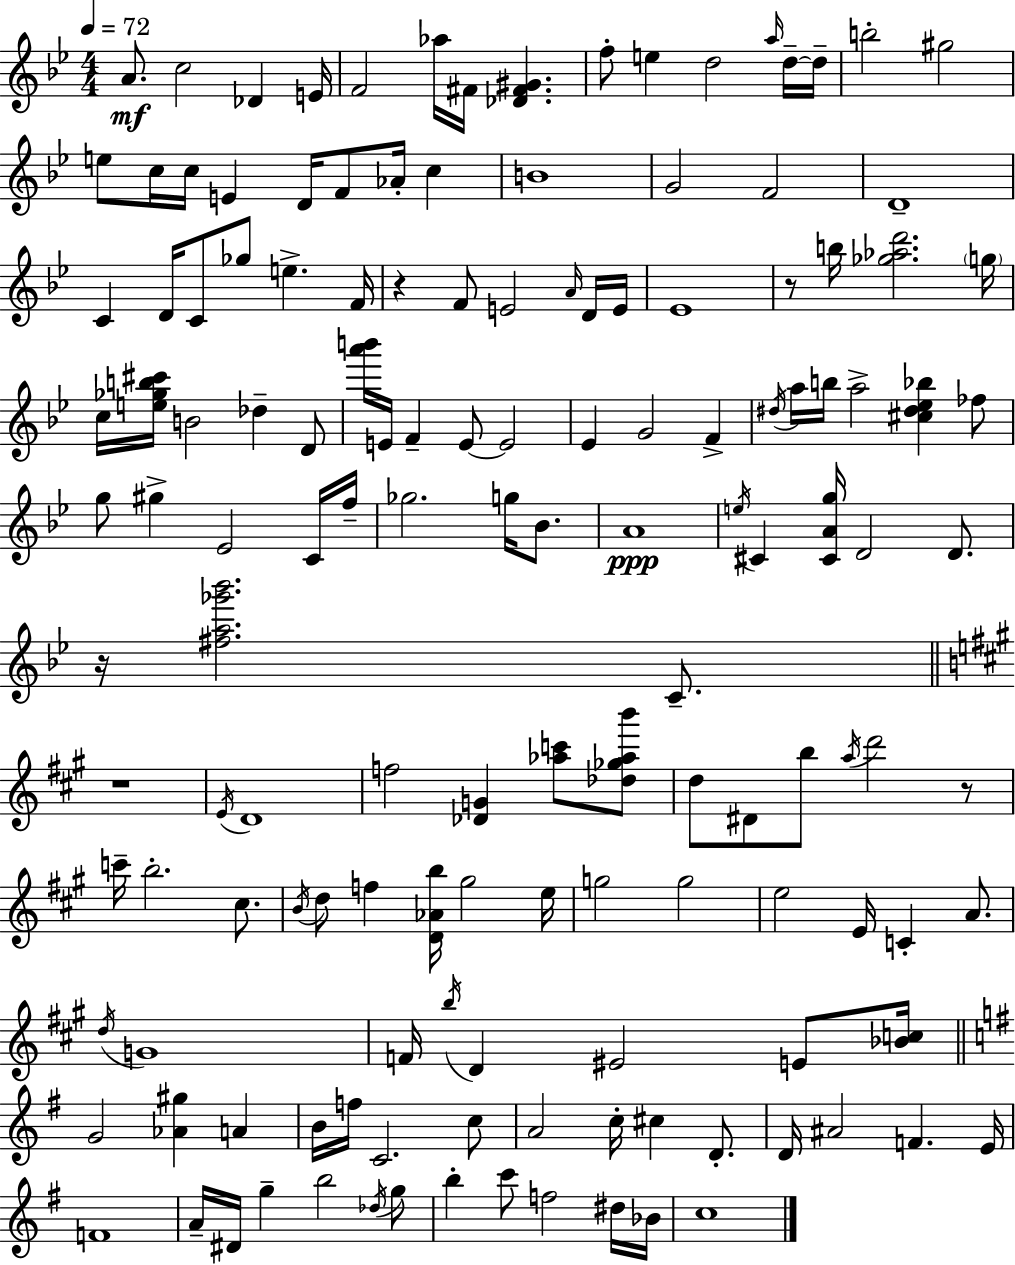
A4/e. C5/h Db4/q E4/s F4/h Ab5/s F#4/s [Db4,F#4,G#4]/q. F5/e E5/q D5/h {A5/s} D5/s D5/s B5/h G#5/h E5/e C5/s C5/s E4/q D4/s F4/e Ab4/s C5/q B4/w G4/h F4/h D4/w C4/q D4/s C4/e Gb5/e E5/q. F4/s R/q F4/e E4/h {A4/s} D4/s E4/s Eb4/w R/e B5/s [Gb5,Ab5,D6]/h. G5/s C5/s [E5,Gb5,B5,C#6]/s B4/h Db5/q D4/e [A6,B6]/s E4/s F4/q E4/e E4/h Eb4/q G4/h F4/q {D#5/s} A5/s B5/s A5/h [C#5,D#5,Eb5,Bb5]/q Fb5/e G5/e G#5/q Eb4/h C4/s F5/s Gb5/h. G5/s Bb4/e. A4/w {E5/s} C#4/q [C#4,A4,G5]/s D4/h D4/e. R/s [F#5,A5,Gb6,Bb6]/h. C4/e. R/w {E4/s} D4/w F5/h [Db4,G4]/q [Ab5,C6]/e [Db5,Gb5,Ab5,B6]/e D5/e D#4/e B5/e {A5/s} D6/h R/e C6/s B5/h. C#5/e. {B4/s} D5/e F5/q [D4,Ab4,B5]/s G#5/h E5/s G5/h G5/h E5/h E4/s C4/q A4/e. {D5/s} G4/w F4/s {B5/s} D4/q E#4/h E4/e [Bb4,C5]/s G4/h [Ab4,G#5]/q A4/q B4/s F5/s C4/h. C5/e A4/h C5/s C#5/q D4/e. D4/s A#4/h F4/q. E4/s F4/w A4/s D#4/s G5/q B5/h {Db5/s} G5/e B5/q C6/e F5/h D#5/s Bb4/s C5/w